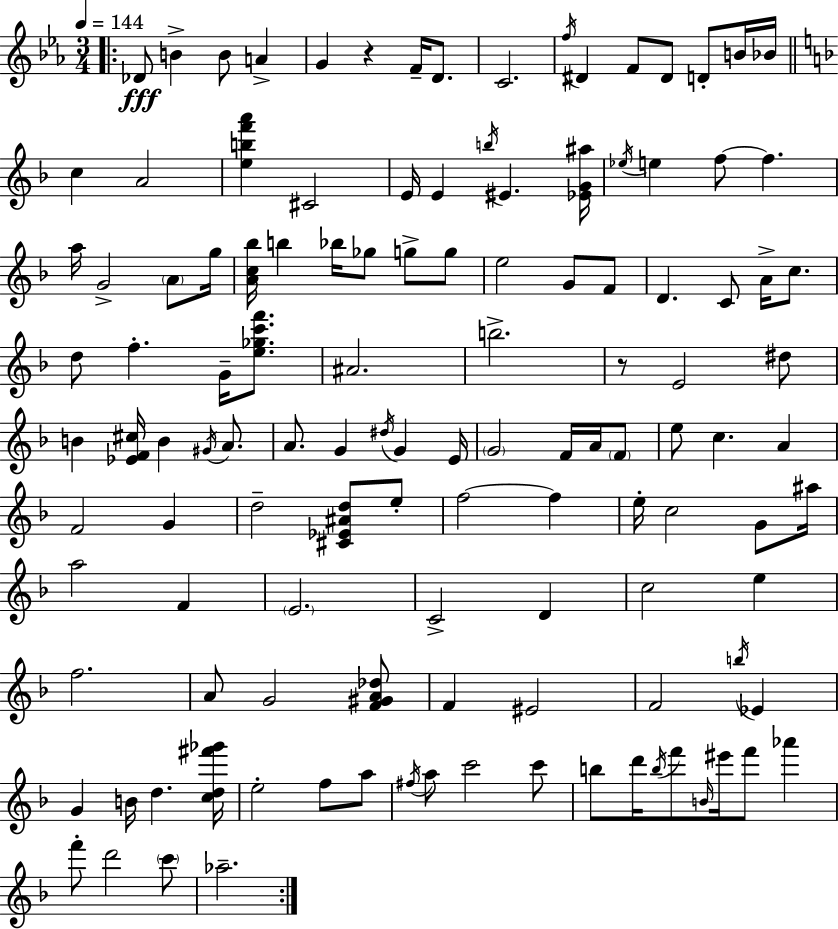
X:1
T:
M:3/4
L:1/8
Q:1/4=144
K:Cm
|: !fff!_D !accent!=B2 =B !accent!=A2 | G2 z2 !tenuto!F/2 D3/2 | C6 | {/f/2} ^D2 F ^D .=D =B/2 _B/2 ||
K:F
c2 A4 | [e=bf'a']2 ^C4 | E/2 E2 {/=b/2} ^E3 [_EG^a]/2 | {/_e/2} =e2 f- f3 |
a/2 !accent!G4 A g/2 | [Acb]/2 =b2 _b/2 _g !accent!=g =g | e4 G F | D3 C !accent!A/2 c3/2 |
d .f3 !tenuto!G/2 [e_gc'f']3/2 | ^A6 | !accent!=b6 | z E4 ^d |
=B2 [_EF^c]/2 =B2 {/^G/2} A3/2 | A3/2 G2 {/^d/2} G2 E/2 | G4 F/2 A/2 F | e c3 A2 |
F4 G2 | !tenuto!d4 [^C_E^Ad] .=e | f4- f2 | .e/2 c4 G ^a/2 |
a4 F2 | E6 | !accent!C4 D2 | c4 e2 |
f6 | A G4 [F^GA_d] | F2 ^E4 | F4 {/=b/2} _E2 |
G2 =B/2 d3 [cd^f'_g']/2 | .e4 f a | {/^f/2} a c'4 c' | =b d'/2 {/=b/2} f' {=B/2} ^e'/2 f' _a'2 |
.f' d'4 c' | !tenuto!_a6 :|